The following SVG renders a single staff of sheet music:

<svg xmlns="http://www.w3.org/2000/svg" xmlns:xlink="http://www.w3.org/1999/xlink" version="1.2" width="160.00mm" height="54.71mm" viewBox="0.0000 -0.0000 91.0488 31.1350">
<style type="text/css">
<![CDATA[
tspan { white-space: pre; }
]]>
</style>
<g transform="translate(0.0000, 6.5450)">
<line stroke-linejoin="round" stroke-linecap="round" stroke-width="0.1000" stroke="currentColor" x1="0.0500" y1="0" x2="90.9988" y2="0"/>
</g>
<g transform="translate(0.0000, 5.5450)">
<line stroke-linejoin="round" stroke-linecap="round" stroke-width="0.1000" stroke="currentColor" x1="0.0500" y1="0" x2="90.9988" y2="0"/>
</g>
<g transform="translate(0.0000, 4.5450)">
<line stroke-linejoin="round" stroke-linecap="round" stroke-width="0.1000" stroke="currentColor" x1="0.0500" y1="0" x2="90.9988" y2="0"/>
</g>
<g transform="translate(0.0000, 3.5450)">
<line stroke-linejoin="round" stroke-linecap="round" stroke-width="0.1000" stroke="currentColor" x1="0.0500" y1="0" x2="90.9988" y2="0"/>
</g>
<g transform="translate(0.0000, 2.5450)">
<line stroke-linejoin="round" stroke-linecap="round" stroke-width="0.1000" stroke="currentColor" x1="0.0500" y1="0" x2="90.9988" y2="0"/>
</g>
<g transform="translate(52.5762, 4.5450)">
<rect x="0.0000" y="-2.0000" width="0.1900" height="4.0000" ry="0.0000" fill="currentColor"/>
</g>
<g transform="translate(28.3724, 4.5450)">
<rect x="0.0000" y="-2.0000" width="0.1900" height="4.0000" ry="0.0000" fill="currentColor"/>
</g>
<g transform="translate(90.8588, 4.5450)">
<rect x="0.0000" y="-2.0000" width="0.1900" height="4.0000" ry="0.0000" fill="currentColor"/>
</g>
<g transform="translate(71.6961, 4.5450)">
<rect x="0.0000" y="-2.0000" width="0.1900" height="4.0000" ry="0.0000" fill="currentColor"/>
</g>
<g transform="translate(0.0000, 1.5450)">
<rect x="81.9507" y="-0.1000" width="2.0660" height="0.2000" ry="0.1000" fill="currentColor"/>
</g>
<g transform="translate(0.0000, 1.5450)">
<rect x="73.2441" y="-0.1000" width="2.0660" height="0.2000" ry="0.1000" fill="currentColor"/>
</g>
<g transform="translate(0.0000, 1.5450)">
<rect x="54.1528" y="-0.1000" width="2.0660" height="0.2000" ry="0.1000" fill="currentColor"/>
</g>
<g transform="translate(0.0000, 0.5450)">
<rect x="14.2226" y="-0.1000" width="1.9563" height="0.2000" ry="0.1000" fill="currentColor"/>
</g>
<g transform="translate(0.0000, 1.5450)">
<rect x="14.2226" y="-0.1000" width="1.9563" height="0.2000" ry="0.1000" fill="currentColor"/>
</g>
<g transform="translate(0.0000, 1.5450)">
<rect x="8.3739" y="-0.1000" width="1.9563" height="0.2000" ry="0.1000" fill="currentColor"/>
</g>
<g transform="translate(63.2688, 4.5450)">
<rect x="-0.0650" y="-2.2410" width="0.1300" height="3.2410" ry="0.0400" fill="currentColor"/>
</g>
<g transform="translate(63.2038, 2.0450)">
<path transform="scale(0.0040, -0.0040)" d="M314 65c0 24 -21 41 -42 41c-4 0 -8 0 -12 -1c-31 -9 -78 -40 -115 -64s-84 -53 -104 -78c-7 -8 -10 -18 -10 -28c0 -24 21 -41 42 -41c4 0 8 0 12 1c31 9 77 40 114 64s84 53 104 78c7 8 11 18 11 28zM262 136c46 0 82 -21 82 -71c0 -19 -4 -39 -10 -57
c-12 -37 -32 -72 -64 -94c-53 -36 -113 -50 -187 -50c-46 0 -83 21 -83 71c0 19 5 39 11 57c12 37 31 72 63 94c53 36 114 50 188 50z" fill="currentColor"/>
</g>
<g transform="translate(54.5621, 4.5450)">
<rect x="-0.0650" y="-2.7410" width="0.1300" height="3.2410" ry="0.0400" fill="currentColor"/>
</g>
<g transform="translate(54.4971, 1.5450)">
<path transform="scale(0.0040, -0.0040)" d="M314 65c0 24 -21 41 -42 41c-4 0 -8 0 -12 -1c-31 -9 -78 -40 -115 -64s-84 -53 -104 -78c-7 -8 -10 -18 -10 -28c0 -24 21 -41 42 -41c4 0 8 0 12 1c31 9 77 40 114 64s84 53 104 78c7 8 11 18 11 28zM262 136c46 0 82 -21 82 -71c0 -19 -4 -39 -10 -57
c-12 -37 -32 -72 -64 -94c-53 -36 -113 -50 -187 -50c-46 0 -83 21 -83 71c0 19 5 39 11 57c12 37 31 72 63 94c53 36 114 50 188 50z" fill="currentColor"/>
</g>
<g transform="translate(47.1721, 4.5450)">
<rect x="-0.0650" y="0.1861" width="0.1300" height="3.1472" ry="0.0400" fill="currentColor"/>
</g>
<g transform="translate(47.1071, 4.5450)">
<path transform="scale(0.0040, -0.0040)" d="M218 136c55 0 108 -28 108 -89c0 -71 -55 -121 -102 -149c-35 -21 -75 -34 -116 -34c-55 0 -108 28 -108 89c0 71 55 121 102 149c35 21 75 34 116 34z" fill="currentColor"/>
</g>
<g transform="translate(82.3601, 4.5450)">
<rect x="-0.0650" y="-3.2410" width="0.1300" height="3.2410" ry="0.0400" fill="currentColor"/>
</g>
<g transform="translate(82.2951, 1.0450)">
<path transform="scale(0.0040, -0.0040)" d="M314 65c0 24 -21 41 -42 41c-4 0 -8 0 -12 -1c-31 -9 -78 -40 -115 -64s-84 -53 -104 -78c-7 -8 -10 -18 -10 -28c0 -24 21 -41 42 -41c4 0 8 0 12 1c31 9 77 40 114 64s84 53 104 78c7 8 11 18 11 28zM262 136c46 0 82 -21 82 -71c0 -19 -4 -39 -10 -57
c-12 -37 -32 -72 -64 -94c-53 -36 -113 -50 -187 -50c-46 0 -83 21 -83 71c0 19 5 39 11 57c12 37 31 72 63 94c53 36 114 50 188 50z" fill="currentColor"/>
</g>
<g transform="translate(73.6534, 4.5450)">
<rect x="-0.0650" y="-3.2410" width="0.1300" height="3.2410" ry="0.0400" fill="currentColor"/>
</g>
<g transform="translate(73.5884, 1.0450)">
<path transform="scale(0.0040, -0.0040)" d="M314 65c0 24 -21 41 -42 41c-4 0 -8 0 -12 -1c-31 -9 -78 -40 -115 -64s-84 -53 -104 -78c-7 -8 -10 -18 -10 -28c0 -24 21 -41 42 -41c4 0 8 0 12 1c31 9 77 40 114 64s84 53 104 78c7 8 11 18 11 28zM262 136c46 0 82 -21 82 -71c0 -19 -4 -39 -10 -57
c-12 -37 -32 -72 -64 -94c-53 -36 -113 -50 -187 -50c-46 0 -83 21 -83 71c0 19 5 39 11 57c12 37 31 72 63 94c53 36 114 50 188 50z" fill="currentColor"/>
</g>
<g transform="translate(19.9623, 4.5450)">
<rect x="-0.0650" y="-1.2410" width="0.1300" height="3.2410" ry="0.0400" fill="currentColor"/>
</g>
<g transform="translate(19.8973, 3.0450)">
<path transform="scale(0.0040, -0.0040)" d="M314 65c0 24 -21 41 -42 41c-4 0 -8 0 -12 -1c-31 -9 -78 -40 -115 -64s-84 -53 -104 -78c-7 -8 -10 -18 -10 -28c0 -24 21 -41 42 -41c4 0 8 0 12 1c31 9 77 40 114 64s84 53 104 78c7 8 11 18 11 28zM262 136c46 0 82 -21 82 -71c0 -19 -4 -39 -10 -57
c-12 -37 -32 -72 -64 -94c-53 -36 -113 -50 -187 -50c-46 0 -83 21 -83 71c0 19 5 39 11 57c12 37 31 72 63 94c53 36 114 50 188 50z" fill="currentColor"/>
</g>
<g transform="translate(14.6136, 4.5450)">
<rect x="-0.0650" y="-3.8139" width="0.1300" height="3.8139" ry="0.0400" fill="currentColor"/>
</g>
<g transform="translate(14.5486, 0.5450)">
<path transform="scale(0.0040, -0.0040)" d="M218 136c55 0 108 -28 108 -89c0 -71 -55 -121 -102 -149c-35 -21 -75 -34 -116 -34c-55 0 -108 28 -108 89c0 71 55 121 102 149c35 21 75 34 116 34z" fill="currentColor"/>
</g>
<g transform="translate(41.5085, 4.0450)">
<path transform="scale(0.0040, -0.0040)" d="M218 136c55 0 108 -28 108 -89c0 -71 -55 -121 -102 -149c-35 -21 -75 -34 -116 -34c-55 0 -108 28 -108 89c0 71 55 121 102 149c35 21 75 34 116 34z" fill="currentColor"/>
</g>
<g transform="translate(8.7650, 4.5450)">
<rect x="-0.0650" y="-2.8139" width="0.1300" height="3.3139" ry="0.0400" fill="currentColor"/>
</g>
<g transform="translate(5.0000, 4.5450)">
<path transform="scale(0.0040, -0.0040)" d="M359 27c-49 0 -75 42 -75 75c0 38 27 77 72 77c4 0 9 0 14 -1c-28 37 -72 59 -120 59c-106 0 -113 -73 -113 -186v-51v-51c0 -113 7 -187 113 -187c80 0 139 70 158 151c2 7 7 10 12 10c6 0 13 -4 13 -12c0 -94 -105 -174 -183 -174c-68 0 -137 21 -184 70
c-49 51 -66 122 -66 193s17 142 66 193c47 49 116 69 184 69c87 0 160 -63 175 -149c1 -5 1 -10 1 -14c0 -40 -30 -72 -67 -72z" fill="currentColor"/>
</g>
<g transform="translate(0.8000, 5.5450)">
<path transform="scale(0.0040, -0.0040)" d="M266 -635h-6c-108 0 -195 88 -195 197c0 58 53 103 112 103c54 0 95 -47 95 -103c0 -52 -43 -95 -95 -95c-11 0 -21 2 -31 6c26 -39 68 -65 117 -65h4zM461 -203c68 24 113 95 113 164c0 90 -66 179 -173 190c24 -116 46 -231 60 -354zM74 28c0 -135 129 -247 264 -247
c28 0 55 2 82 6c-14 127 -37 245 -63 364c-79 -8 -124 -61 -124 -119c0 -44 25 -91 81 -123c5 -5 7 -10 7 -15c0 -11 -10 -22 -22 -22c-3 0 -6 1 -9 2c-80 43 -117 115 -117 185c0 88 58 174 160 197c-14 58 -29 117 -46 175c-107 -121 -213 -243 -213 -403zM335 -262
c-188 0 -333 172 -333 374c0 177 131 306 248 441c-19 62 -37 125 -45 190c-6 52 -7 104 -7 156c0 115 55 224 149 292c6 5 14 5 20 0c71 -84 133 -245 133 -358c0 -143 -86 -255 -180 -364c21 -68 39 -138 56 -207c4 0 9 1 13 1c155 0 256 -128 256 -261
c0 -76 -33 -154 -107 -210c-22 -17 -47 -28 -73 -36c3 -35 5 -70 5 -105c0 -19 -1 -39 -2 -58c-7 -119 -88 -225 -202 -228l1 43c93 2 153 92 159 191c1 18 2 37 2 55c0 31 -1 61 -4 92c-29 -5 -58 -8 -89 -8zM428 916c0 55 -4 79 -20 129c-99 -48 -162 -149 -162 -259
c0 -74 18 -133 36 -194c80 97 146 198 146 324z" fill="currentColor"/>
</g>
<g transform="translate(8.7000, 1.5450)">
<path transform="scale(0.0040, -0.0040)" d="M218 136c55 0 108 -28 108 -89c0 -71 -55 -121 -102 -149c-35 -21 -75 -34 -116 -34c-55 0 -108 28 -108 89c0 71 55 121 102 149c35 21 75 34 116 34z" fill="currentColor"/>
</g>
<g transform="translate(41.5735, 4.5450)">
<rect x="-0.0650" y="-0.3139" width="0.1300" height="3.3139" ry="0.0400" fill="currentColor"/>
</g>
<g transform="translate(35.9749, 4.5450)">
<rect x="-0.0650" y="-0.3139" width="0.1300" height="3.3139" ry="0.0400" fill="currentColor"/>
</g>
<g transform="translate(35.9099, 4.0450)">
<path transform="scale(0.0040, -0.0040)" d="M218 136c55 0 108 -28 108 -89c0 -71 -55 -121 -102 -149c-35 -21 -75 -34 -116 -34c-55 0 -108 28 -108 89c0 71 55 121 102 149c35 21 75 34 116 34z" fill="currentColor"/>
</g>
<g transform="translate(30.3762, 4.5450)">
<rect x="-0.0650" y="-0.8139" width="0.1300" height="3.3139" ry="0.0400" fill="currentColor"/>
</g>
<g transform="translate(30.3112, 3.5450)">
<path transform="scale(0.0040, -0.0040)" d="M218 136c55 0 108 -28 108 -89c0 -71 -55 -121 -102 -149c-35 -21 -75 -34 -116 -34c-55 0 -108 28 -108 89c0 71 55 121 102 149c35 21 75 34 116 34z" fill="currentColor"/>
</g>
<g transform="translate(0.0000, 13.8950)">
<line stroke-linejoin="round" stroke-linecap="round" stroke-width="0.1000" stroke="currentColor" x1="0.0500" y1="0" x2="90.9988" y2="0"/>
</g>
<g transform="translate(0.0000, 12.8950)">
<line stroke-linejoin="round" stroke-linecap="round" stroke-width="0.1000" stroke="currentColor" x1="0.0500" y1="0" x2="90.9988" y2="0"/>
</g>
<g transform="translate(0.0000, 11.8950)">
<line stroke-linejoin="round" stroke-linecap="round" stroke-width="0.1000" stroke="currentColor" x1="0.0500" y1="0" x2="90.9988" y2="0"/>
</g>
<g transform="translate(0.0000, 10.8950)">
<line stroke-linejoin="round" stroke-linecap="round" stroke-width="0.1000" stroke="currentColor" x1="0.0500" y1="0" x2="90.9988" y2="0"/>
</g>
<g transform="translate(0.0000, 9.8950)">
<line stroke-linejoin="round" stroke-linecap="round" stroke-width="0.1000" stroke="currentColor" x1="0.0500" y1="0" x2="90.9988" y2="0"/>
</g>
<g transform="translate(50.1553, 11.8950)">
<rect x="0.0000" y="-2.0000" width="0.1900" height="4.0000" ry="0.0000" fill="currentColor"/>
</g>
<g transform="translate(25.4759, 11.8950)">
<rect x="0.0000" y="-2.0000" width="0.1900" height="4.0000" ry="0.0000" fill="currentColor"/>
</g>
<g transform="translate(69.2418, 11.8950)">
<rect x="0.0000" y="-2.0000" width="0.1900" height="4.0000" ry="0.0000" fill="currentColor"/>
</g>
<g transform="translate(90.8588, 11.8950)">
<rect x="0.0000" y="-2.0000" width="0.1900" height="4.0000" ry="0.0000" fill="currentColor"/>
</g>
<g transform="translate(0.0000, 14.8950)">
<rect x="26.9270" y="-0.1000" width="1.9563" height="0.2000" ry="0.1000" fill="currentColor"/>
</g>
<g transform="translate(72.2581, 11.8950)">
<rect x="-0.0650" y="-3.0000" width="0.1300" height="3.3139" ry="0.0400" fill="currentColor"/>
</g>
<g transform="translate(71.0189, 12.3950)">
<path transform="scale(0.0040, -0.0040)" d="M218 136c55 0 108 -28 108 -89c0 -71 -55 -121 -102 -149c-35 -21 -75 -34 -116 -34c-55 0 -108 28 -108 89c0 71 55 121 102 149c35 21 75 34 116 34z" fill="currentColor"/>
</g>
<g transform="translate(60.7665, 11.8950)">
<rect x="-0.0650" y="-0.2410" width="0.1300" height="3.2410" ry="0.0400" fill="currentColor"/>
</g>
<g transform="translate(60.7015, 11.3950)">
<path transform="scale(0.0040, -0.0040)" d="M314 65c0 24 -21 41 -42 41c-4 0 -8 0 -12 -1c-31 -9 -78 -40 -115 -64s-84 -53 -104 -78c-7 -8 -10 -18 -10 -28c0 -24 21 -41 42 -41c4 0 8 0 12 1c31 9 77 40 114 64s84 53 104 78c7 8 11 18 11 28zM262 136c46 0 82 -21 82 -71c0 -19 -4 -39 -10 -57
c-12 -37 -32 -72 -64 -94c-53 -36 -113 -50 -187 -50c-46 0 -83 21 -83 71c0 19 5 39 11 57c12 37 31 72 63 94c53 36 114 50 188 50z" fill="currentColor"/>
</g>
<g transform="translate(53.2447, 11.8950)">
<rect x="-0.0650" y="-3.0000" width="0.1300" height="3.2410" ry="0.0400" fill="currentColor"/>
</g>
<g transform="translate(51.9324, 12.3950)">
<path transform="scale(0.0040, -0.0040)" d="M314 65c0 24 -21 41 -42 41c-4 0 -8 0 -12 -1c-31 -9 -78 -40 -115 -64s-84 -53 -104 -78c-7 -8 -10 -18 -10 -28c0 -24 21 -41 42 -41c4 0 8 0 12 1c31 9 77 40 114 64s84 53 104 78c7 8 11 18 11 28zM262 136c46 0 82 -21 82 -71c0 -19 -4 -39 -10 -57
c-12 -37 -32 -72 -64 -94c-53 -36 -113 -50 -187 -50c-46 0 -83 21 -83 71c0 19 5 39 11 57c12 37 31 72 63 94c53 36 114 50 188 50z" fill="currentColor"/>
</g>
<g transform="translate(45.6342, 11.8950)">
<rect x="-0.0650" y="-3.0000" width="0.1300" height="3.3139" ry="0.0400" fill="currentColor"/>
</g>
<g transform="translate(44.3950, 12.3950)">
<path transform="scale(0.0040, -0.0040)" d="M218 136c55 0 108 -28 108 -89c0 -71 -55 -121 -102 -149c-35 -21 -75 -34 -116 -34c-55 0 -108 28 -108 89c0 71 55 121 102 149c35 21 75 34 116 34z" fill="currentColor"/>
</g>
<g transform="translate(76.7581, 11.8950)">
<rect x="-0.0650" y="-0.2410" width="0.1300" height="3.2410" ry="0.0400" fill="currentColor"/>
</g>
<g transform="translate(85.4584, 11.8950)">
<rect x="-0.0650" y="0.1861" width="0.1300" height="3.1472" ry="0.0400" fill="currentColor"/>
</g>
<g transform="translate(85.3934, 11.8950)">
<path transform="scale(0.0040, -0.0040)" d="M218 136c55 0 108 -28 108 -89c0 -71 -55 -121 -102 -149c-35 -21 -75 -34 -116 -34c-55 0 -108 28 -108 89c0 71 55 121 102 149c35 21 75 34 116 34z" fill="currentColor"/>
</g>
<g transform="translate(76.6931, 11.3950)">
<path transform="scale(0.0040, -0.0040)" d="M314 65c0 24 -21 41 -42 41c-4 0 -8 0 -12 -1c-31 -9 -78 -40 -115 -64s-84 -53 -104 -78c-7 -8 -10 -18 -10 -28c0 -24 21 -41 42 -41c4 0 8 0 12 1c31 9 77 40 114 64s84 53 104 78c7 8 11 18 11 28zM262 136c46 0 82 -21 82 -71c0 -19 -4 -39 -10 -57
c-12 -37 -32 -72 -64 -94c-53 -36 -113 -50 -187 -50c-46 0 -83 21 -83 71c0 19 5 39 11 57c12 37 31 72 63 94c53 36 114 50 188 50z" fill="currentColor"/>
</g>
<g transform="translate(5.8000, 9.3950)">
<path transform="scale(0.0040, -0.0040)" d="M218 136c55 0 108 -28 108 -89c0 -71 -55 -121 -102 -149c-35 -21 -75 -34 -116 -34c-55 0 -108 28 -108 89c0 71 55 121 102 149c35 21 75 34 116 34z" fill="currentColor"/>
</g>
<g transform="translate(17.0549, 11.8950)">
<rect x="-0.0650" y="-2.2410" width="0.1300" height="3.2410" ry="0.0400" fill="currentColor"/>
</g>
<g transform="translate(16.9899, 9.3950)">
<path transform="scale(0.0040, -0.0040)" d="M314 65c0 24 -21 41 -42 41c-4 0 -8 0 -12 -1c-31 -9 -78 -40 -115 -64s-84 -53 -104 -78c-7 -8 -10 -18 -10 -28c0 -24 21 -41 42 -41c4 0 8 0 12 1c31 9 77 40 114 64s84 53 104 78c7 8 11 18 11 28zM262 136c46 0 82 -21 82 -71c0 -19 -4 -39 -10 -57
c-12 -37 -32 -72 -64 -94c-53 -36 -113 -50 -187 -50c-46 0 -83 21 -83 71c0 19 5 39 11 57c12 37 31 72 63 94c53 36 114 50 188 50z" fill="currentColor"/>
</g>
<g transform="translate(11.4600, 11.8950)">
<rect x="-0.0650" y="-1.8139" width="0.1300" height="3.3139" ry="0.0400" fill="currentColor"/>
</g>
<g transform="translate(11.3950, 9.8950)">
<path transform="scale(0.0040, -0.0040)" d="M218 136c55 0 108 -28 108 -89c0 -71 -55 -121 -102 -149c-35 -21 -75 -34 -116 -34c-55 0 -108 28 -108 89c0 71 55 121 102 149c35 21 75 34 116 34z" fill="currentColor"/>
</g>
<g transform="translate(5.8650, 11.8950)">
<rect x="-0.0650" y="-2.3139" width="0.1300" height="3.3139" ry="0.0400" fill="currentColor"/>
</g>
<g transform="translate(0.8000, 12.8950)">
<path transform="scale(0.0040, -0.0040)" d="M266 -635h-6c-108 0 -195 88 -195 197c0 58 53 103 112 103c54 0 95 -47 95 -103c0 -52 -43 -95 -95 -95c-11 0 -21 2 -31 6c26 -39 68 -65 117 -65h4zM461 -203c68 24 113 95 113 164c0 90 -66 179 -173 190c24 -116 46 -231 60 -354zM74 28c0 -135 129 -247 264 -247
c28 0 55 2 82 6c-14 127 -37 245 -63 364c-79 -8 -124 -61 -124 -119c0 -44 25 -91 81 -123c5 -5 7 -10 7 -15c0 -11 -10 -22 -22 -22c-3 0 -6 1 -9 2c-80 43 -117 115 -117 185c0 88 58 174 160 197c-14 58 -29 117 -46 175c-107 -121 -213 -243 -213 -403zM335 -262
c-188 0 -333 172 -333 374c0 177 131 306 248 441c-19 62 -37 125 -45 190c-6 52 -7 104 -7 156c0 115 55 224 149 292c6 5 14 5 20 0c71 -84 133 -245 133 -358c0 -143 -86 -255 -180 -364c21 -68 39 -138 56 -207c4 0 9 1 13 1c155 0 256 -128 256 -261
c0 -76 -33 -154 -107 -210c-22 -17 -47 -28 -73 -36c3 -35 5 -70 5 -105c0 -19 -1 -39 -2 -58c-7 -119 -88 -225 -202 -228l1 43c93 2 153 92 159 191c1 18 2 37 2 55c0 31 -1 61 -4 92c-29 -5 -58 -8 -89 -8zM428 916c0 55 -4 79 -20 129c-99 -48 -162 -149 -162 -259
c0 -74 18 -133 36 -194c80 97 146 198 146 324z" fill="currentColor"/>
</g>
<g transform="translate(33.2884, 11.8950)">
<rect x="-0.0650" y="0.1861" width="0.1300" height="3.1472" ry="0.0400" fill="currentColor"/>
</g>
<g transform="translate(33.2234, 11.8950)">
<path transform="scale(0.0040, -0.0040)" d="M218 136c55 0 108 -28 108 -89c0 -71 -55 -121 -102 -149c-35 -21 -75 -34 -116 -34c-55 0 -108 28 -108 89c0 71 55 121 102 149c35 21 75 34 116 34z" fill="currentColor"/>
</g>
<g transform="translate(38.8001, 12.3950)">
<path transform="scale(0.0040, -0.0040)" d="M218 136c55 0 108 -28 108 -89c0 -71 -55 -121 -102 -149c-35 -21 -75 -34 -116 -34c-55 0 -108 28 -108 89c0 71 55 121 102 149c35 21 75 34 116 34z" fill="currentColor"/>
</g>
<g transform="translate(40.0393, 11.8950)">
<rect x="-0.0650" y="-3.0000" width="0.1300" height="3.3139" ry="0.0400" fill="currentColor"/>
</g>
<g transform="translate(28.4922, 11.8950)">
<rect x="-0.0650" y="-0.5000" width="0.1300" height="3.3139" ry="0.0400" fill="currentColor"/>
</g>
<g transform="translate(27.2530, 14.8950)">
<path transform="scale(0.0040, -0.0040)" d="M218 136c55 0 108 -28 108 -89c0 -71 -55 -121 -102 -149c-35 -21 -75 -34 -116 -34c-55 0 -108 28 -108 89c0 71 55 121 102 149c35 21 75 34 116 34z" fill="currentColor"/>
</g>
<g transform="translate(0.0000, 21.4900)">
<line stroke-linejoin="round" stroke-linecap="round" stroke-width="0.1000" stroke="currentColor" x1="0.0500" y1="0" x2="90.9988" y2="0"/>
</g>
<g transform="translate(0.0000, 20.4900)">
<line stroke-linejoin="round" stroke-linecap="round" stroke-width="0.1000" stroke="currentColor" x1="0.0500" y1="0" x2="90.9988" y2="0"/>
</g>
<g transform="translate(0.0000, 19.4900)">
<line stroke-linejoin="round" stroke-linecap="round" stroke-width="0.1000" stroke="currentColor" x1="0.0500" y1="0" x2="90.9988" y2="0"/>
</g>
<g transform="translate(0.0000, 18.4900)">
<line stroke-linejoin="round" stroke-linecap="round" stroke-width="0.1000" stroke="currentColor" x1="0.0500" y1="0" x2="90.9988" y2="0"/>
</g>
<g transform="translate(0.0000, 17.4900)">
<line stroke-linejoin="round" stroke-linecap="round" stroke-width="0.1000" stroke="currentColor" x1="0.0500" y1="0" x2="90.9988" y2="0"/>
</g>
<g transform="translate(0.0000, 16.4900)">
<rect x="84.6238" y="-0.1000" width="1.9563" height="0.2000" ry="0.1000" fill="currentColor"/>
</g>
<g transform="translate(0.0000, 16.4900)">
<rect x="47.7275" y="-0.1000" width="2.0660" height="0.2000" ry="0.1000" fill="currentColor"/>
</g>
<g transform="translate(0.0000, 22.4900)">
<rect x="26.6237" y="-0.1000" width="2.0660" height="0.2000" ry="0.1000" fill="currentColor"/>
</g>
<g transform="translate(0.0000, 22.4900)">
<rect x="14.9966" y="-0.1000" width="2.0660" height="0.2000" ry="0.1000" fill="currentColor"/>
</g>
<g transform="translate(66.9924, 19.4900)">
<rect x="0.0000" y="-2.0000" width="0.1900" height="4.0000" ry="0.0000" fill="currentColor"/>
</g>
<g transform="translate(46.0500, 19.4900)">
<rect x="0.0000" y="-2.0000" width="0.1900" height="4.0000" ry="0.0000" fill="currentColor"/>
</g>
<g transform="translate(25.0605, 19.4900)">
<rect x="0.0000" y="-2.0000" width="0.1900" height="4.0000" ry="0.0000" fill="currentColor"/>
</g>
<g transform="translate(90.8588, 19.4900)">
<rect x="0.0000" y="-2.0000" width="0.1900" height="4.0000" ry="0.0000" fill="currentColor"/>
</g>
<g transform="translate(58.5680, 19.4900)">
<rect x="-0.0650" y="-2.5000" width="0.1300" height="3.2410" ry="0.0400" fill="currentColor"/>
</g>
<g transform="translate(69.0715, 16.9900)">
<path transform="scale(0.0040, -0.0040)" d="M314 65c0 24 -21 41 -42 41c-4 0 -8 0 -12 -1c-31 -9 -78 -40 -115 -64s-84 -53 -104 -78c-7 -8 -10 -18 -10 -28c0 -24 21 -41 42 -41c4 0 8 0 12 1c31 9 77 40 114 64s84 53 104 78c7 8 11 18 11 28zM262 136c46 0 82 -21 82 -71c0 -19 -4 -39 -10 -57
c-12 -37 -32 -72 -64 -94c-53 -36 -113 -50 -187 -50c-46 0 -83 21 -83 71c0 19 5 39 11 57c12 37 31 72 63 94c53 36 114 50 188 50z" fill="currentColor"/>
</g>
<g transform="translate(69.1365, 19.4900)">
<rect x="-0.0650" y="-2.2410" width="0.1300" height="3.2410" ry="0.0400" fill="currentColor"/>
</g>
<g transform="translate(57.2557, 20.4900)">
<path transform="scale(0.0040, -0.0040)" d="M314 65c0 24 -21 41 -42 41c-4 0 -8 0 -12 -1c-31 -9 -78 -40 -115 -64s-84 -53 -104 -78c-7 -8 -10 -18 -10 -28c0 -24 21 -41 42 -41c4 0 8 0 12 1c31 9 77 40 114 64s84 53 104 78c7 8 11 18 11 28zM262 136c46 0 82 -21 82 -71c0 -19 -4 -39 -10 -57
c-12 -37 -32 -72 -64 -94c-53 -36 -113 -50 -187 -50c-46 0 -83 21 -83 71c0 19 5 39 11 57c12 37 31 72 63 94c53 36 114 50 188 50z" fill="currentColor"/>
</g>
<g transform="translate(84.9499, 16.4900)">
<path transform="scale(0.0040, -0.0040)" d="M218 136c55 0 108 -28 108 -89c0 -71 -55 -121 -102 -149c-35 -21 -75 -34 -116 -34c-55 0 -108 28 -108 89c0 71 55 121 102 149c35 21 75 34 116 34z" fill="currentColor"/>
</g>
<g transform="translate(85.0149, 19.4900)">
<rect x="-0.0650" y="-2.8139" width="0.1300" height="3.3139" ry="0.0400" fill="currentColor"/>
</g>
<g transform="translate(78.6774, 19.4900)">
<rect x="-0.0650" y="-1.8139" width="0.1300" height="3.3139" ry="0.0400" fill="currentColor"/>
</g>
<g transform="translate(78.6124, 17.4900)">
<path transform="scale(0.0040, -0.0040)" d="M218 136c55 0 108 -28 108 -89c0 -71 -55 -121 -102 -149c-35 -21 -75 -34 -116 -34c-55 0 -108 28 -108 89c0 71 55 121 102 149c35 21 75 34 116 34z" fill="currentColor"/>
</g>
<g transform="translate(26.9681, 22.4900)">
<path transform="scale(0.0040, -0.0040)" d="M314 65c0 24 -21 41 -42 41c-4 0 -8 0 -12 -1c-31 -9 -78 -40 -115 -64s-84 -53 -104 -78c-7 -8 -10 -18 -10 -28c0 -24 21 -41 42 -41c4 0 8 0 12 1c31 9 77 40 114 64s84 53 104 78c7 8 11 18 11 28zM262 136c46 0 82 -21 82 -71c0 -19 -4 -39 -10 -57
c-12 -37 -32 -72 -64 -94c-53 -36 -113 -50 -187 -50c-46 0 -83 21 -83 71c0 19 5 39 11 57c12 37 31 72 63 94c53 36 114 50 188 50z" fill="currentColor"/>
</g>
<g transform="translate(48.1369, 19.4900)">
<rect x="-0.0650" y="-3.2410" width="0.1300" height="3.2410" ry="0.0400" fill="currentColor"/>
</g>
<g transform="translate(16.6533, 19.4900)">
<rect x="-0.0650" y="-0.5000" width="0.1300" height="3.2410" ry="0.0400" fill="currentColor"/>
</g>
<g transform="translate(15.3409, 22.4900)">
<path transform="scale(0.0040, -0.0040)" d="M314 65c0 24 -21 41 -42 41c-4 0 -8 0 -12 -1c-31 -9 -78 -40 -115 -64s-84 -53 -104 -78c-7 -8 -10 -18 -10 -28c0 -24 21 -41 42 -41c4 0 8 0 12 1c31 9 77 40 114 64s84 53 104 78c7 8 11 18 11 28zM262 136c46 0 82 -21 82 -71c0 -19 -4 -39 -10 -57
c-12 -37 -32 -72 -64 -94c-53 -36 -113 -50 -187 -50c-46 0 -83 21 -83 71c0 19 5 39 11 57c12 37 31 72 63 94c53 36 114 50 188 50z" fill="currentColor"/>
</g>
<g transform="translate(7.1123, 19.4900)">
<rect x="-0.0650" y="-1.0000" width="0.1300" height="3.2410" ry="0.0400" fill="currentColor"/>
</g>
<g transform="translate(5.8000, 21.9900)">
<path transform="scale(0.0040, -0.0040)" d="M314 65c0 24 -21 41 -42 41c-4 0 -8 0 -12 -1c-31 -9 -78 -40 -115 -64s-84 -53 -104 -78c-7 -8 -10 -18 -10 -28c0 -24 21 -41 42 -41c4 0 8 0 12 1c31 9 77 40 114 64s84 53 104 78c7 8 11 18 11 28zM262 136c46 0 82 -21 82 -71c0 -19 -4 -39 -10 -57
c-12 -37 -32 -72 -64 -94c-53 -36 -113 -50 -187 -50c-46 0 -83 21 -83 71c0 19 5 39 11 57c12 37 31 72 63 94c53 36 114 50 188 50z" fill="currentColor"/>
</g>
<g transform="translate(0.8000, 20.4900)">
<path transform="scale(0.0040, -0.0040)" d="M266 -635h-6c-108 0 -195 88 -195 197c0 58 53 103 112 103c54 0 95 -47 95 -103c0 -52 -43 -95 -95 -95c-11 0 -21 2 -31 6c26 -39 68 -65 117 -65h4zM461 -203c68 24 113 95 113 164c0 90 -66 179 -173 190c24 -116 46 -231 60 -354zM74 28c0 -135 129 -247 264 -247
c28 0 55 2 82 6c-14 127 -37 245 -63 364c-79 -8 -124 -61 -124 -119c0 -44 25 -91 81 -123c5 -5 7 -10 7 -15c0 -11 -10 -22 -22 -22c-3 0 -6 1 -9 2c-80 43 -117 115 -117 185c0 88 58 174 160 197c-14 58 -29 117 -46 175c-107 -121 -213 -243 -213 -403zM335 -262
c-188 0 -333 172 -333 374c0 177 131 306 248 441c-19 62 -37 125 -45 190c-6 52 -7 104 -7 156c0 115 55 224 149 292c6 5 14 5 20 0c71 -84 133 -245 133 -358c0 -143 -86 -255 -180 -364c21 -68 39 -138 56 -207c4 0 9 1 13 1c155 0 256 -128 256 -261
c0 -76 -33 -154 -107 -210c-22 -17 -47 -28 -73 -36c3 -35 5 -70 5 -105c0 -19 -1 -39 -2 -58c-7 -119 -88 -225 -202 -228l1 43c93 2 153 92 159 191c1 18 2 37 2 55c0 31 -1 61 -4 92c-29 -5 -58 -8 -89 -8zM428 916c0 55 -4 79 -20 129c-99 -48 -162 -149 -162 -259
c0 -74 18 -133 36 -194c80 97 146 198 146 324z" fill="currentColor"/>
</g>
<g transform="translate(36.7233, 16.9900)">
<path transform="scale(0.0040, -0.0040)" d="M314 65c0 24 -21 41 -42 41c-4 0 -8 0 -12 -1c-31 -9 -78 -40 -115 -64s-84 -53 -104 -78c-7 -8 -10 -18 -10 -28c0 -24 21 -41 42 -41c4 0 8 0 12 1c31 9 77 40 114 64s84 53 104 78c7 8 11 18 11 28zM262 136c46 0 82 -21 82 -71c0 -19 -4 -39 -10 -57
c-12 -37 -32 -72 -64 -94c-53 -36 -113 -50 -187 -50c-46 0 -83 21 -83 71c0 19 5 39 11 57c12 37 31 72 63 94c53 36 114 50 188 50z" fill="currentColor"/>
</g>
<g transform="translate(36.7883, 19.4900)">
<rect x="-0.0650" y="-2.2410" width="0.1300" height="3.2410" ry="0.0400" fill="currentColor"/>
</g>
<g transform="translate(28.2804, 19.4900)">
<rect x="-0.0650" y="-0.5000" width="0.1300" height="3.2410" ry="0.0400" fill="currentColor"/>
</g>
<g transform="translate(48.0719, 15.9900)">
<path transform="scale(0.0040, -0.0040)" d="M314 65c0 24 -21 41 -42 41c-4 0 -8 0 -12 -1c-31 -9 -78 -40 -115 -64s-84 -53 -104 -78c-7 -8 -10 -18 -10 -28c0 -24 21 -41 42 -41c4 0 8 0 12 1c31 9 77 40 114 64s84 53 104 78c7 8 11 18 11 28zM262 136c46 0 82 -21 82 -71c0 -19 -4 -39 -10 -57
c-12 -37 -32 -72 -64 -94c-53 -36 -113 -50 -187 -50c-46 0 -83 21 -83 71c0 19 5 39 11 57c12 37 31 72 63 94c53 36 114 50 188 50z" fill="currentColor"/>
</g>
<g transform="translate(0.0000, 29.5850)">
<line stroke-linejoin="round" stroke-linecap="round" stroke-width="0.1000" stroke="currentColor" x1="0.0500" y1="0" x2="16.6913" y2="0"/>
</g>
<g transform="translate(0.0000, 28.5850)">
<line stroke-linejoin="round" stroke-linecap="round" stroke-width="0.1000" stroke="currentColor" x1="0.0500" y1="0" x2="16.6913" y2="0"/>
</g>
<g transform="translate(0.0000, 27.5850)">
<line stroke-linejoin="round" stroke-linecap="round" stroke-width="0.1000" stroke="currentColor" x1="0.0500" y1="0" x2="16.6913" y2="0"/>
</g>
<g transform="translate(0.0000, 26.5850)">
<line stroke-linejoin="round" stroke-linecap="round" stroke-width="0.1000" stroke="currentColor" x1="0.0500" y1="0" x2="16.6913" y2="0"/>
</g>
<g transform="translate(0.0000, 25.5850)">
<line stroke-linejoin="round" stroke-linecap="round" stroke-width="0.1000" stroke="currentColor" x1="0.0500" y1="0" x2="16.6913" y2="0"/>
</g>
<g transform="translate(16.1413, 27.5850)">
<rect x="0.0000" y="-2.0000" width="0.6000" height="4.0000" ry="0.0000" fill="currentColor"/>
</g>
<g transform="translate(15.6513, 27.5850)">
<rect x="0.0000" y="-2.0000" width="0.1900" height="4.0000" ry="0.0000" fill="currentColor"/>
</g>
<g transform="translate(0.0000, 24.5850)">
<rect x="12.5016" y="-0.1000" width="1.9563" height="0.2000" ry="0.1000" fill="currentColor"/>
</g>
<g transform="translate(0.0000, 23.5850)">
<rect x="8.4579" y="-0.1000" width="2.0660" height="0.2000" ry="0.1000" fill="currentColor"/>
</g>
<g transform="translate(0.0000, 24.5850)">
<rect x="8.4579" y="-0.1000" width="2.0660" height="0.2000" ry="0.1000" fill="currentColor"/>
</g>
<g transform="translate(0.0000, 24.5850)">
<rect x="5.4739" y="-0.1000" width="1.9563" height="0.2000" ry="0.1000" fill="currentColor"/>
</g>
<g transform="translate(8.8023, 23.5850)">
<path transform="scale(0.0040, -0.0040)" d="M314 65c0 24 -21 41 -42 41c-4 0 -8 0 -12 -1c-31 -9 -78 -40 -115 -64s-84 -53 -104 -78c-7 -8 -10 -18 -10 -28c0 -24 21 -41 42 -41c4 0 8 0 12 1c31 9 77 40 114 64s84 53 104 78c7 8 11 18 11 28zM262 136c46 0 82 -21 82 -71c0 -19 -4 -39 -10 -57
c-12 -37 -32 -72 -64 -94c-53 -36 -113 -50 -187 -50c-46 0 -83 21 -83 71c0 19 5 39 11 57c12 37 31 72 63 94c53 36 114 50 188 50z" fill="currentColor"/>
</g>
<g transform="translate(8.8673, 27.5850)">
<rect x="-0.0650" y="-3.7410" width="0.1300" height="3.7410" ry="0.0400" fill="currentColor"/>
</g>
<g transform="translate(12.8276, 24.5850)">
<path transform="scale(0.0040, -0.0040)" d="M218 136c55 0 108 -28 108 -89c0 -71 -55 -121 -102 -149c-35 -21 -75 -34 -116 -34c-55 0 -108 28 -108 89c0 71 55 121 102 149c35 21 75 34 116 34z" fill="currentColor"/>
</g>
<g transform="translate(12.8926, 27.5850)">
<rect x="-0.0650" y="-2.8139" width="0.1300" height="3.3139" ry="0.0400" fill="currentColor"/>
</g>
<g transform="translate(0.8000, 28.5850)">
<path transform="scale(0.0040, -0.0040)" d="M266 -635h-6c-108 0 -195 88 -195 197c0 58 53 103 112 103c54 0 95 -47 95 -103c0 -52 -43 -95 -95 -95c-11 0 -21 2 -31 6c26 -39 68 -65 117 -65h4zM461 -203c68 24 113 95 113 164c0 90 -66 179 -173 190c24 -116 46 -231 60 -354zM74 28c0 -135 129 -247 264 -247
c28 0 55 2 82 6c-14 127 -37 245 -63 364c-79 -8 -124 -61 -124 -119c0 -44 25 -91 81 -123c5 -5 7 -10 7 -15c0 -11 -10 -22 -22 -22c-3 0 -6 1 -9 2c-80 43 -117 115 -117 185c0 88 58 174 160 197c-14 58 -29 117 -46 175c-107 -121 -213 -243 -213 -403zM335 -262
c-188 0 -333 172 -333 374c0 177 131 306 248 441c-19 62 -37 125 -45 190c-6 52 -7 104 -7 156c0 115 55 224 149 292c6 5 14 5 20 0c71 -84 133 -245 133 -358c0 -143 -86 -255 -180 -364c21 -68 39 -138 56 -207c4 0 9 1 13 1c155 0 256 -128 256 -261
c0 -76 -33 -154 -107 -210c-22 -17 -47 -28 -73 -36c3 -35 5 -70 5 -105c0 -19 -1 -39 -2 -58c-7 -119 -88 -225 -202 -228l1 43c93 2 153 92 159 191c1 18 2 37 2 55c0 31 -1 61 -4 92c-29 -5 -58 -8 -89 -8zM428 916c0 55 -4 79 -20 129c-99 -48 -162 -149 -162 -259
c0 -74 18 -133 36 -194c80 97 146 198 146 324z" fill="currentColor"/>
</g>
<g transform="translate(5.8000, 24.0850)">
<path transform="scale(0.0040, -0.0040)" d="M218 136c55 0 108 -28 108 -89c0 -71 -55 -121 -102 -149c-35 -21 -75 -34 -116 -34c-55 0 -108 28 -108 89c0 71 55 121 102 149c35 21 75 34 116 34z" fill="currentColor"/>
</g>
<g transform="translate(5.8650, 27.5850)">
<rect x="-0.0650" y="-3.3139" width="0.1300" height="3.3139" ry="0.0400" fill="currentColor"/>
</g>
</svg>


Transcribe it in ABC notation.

X:1
T:
M:C
L:1/8
K:C
a2 c'2 e4 | d2 c2 c2 B2 | a4 g4 | b4 b4 |
g2 f2 g4 | C2 B2 A2 A2 | A4 c4 | A2 c4 B2 |
D4 C4 | C4 g4 | b4 G4 | g4 f2 a2 |
b2 c'4 a2 |]